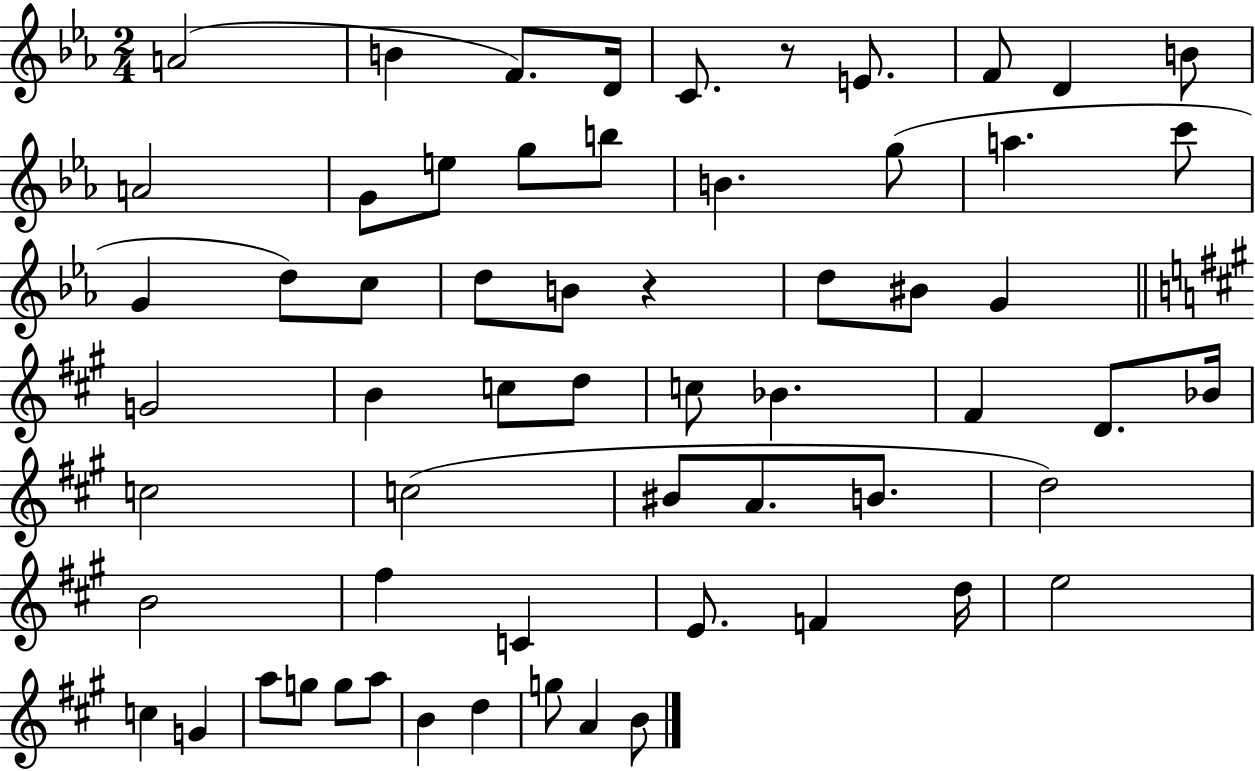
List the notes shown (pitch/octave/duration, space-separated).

A4/h B4/q F4/e. D4/s C4/e. R/e E4/e. F4/e D4/q B4/e A4/h G4/e E5/e G5/e B5/e B4/q. G5/e A5/q. C6/e G4/q D5/e C5/e D5/e B4/e R/q D5/e B#4/e G4/q G4/h B4/q C5/e D5/e C5/e Bb4/q. F#4/q D4/e. Bb4/s C5/h C5/h B#4/e A4/e. B4/e. D5/h B4/h F#5/q C4/q E4/e. F4/q D5/s E5/h C5/q G4/q A5/e G5/e G5/e A5/e B4/q D5/q G5/e A4/q B4/e